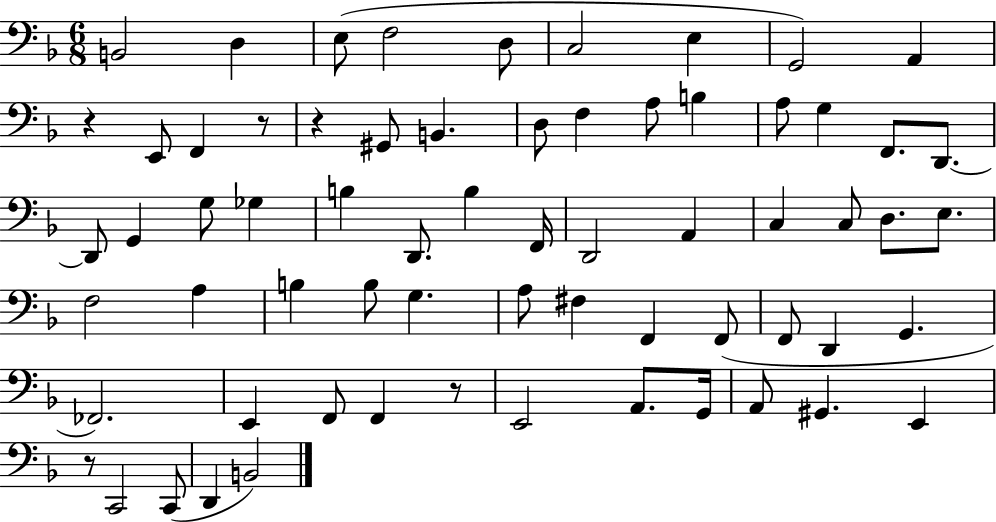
{
  \clef bass
  \numericTimeSignature
  \time 6/8
  \key f \major
  b,2 d4 | e8( f2 d8 | c2 e4 | g,2) a,4 | \break r4 e,8 f,4 r8 | r4 gis,8 b,4. | d8 f4 a8 b4 | a8 g4 f,8. d,8.~ | \break d,8 g,4 g8 ges4 | b4 d,8. b4 f,16 | d,2 a,4 | c4 c8 d8. e8. | \break f2 a4 | b4 b8 g4. | a8 fis4 f,4 f,8( | f,8 d,4 g,4. | \break fes,2.) | e,4 f,8 f,4 r8 | e,2 a,8. g,16 | a,8 gis,4. e,4 | \break r8 c,2 c,8( | d,4 b,2) | \bar "|."
}